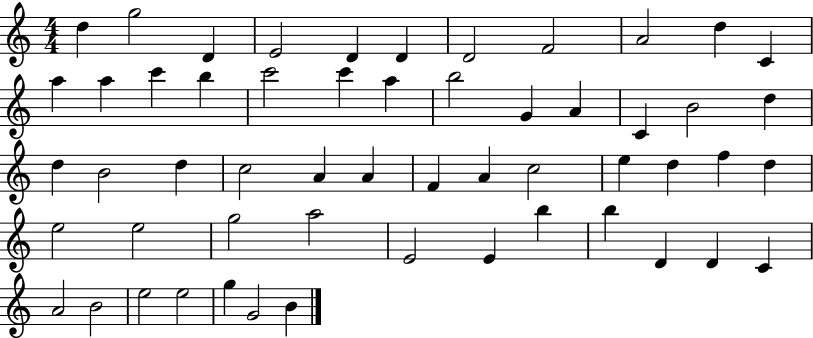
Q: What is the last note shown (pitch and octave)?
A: B4